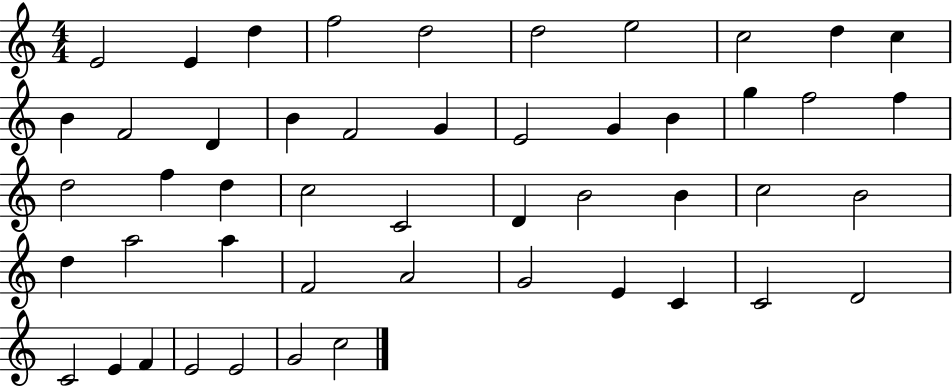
{
  \clef treble
  \numericTimeSignature
  \time 4/4
  \key c \major
  e'2 e'4 d''4 | f''2 d''2 | d''2 e''2 | c''2 d''4 c''4 | \break b'4 f'2 d'4 | b'4 f'2 g'4 | e'2 g'4 b'4 | g''4 f''2 f''4 | \break d''2 f''4 d''4 | c''2 c'2 | d'4 b'2 b'4 | c''2 b'2 | \break d''4 a''2 a''4 | f'2 a'2 | g'2 e'4 c'4 | c'2 d'2 | \break c'2 e'4 f'4 | e'2 e'2 | g'2 c''2 | \bar "|."
}